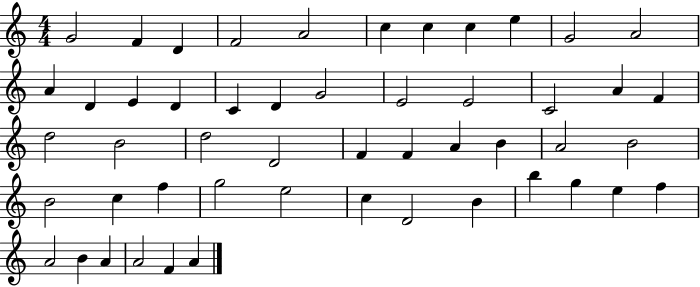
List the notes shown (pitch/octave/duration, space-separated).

G4/h F4/q D4/q F4/h A4/h C5/q C5/q C5/q E5/q G4/h A4/h A4/q D4/q E4/q D4/q C4/q D4/q G4/h E4/h E4/h C4/h A4/q F4/q D5/h B4/h D5/h D4/h F4/q F4/q A4/q B4/q A4/h B4/h B4/h C5/q F5/q G5/h E5/h C5/q D4/h B4/q B5/q G5/q E5/q F5/q A4/h B4/q A4/q A4/h F4/q A4/q